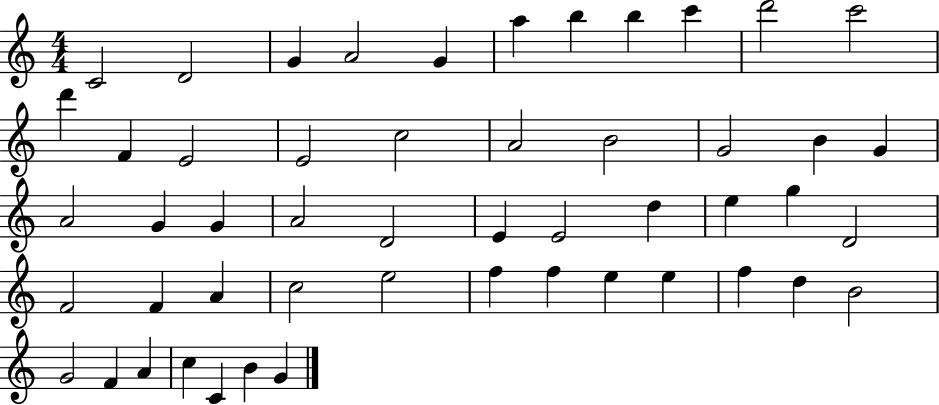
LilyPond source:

{
  \clef treble
  \numericTimeSignature
  \time 4/4
  \key c \major
  c'2 d'2 | g'4 a'2 g'4 | a''4 b''4 b''4 c'''4 | d'''2 c'''2 | \break d'''4 f'4 e'2 | e'2 c''2 | a'2 b'2 | g'2 b'4 g'4 | \break a'2 g'4 g'4 | a'2 d'2 | e'4 e'2 d''4 | e''4 g''4 d'2 | \break f'2 f'4 a'4 | c''2 e''2 | f''4 f''4 e''4 e''4 | f''4 d''4 b'2 | \break g'2 f'4 a'4 | c''4 c'4 b'4 g'4 | \bar "|."
}